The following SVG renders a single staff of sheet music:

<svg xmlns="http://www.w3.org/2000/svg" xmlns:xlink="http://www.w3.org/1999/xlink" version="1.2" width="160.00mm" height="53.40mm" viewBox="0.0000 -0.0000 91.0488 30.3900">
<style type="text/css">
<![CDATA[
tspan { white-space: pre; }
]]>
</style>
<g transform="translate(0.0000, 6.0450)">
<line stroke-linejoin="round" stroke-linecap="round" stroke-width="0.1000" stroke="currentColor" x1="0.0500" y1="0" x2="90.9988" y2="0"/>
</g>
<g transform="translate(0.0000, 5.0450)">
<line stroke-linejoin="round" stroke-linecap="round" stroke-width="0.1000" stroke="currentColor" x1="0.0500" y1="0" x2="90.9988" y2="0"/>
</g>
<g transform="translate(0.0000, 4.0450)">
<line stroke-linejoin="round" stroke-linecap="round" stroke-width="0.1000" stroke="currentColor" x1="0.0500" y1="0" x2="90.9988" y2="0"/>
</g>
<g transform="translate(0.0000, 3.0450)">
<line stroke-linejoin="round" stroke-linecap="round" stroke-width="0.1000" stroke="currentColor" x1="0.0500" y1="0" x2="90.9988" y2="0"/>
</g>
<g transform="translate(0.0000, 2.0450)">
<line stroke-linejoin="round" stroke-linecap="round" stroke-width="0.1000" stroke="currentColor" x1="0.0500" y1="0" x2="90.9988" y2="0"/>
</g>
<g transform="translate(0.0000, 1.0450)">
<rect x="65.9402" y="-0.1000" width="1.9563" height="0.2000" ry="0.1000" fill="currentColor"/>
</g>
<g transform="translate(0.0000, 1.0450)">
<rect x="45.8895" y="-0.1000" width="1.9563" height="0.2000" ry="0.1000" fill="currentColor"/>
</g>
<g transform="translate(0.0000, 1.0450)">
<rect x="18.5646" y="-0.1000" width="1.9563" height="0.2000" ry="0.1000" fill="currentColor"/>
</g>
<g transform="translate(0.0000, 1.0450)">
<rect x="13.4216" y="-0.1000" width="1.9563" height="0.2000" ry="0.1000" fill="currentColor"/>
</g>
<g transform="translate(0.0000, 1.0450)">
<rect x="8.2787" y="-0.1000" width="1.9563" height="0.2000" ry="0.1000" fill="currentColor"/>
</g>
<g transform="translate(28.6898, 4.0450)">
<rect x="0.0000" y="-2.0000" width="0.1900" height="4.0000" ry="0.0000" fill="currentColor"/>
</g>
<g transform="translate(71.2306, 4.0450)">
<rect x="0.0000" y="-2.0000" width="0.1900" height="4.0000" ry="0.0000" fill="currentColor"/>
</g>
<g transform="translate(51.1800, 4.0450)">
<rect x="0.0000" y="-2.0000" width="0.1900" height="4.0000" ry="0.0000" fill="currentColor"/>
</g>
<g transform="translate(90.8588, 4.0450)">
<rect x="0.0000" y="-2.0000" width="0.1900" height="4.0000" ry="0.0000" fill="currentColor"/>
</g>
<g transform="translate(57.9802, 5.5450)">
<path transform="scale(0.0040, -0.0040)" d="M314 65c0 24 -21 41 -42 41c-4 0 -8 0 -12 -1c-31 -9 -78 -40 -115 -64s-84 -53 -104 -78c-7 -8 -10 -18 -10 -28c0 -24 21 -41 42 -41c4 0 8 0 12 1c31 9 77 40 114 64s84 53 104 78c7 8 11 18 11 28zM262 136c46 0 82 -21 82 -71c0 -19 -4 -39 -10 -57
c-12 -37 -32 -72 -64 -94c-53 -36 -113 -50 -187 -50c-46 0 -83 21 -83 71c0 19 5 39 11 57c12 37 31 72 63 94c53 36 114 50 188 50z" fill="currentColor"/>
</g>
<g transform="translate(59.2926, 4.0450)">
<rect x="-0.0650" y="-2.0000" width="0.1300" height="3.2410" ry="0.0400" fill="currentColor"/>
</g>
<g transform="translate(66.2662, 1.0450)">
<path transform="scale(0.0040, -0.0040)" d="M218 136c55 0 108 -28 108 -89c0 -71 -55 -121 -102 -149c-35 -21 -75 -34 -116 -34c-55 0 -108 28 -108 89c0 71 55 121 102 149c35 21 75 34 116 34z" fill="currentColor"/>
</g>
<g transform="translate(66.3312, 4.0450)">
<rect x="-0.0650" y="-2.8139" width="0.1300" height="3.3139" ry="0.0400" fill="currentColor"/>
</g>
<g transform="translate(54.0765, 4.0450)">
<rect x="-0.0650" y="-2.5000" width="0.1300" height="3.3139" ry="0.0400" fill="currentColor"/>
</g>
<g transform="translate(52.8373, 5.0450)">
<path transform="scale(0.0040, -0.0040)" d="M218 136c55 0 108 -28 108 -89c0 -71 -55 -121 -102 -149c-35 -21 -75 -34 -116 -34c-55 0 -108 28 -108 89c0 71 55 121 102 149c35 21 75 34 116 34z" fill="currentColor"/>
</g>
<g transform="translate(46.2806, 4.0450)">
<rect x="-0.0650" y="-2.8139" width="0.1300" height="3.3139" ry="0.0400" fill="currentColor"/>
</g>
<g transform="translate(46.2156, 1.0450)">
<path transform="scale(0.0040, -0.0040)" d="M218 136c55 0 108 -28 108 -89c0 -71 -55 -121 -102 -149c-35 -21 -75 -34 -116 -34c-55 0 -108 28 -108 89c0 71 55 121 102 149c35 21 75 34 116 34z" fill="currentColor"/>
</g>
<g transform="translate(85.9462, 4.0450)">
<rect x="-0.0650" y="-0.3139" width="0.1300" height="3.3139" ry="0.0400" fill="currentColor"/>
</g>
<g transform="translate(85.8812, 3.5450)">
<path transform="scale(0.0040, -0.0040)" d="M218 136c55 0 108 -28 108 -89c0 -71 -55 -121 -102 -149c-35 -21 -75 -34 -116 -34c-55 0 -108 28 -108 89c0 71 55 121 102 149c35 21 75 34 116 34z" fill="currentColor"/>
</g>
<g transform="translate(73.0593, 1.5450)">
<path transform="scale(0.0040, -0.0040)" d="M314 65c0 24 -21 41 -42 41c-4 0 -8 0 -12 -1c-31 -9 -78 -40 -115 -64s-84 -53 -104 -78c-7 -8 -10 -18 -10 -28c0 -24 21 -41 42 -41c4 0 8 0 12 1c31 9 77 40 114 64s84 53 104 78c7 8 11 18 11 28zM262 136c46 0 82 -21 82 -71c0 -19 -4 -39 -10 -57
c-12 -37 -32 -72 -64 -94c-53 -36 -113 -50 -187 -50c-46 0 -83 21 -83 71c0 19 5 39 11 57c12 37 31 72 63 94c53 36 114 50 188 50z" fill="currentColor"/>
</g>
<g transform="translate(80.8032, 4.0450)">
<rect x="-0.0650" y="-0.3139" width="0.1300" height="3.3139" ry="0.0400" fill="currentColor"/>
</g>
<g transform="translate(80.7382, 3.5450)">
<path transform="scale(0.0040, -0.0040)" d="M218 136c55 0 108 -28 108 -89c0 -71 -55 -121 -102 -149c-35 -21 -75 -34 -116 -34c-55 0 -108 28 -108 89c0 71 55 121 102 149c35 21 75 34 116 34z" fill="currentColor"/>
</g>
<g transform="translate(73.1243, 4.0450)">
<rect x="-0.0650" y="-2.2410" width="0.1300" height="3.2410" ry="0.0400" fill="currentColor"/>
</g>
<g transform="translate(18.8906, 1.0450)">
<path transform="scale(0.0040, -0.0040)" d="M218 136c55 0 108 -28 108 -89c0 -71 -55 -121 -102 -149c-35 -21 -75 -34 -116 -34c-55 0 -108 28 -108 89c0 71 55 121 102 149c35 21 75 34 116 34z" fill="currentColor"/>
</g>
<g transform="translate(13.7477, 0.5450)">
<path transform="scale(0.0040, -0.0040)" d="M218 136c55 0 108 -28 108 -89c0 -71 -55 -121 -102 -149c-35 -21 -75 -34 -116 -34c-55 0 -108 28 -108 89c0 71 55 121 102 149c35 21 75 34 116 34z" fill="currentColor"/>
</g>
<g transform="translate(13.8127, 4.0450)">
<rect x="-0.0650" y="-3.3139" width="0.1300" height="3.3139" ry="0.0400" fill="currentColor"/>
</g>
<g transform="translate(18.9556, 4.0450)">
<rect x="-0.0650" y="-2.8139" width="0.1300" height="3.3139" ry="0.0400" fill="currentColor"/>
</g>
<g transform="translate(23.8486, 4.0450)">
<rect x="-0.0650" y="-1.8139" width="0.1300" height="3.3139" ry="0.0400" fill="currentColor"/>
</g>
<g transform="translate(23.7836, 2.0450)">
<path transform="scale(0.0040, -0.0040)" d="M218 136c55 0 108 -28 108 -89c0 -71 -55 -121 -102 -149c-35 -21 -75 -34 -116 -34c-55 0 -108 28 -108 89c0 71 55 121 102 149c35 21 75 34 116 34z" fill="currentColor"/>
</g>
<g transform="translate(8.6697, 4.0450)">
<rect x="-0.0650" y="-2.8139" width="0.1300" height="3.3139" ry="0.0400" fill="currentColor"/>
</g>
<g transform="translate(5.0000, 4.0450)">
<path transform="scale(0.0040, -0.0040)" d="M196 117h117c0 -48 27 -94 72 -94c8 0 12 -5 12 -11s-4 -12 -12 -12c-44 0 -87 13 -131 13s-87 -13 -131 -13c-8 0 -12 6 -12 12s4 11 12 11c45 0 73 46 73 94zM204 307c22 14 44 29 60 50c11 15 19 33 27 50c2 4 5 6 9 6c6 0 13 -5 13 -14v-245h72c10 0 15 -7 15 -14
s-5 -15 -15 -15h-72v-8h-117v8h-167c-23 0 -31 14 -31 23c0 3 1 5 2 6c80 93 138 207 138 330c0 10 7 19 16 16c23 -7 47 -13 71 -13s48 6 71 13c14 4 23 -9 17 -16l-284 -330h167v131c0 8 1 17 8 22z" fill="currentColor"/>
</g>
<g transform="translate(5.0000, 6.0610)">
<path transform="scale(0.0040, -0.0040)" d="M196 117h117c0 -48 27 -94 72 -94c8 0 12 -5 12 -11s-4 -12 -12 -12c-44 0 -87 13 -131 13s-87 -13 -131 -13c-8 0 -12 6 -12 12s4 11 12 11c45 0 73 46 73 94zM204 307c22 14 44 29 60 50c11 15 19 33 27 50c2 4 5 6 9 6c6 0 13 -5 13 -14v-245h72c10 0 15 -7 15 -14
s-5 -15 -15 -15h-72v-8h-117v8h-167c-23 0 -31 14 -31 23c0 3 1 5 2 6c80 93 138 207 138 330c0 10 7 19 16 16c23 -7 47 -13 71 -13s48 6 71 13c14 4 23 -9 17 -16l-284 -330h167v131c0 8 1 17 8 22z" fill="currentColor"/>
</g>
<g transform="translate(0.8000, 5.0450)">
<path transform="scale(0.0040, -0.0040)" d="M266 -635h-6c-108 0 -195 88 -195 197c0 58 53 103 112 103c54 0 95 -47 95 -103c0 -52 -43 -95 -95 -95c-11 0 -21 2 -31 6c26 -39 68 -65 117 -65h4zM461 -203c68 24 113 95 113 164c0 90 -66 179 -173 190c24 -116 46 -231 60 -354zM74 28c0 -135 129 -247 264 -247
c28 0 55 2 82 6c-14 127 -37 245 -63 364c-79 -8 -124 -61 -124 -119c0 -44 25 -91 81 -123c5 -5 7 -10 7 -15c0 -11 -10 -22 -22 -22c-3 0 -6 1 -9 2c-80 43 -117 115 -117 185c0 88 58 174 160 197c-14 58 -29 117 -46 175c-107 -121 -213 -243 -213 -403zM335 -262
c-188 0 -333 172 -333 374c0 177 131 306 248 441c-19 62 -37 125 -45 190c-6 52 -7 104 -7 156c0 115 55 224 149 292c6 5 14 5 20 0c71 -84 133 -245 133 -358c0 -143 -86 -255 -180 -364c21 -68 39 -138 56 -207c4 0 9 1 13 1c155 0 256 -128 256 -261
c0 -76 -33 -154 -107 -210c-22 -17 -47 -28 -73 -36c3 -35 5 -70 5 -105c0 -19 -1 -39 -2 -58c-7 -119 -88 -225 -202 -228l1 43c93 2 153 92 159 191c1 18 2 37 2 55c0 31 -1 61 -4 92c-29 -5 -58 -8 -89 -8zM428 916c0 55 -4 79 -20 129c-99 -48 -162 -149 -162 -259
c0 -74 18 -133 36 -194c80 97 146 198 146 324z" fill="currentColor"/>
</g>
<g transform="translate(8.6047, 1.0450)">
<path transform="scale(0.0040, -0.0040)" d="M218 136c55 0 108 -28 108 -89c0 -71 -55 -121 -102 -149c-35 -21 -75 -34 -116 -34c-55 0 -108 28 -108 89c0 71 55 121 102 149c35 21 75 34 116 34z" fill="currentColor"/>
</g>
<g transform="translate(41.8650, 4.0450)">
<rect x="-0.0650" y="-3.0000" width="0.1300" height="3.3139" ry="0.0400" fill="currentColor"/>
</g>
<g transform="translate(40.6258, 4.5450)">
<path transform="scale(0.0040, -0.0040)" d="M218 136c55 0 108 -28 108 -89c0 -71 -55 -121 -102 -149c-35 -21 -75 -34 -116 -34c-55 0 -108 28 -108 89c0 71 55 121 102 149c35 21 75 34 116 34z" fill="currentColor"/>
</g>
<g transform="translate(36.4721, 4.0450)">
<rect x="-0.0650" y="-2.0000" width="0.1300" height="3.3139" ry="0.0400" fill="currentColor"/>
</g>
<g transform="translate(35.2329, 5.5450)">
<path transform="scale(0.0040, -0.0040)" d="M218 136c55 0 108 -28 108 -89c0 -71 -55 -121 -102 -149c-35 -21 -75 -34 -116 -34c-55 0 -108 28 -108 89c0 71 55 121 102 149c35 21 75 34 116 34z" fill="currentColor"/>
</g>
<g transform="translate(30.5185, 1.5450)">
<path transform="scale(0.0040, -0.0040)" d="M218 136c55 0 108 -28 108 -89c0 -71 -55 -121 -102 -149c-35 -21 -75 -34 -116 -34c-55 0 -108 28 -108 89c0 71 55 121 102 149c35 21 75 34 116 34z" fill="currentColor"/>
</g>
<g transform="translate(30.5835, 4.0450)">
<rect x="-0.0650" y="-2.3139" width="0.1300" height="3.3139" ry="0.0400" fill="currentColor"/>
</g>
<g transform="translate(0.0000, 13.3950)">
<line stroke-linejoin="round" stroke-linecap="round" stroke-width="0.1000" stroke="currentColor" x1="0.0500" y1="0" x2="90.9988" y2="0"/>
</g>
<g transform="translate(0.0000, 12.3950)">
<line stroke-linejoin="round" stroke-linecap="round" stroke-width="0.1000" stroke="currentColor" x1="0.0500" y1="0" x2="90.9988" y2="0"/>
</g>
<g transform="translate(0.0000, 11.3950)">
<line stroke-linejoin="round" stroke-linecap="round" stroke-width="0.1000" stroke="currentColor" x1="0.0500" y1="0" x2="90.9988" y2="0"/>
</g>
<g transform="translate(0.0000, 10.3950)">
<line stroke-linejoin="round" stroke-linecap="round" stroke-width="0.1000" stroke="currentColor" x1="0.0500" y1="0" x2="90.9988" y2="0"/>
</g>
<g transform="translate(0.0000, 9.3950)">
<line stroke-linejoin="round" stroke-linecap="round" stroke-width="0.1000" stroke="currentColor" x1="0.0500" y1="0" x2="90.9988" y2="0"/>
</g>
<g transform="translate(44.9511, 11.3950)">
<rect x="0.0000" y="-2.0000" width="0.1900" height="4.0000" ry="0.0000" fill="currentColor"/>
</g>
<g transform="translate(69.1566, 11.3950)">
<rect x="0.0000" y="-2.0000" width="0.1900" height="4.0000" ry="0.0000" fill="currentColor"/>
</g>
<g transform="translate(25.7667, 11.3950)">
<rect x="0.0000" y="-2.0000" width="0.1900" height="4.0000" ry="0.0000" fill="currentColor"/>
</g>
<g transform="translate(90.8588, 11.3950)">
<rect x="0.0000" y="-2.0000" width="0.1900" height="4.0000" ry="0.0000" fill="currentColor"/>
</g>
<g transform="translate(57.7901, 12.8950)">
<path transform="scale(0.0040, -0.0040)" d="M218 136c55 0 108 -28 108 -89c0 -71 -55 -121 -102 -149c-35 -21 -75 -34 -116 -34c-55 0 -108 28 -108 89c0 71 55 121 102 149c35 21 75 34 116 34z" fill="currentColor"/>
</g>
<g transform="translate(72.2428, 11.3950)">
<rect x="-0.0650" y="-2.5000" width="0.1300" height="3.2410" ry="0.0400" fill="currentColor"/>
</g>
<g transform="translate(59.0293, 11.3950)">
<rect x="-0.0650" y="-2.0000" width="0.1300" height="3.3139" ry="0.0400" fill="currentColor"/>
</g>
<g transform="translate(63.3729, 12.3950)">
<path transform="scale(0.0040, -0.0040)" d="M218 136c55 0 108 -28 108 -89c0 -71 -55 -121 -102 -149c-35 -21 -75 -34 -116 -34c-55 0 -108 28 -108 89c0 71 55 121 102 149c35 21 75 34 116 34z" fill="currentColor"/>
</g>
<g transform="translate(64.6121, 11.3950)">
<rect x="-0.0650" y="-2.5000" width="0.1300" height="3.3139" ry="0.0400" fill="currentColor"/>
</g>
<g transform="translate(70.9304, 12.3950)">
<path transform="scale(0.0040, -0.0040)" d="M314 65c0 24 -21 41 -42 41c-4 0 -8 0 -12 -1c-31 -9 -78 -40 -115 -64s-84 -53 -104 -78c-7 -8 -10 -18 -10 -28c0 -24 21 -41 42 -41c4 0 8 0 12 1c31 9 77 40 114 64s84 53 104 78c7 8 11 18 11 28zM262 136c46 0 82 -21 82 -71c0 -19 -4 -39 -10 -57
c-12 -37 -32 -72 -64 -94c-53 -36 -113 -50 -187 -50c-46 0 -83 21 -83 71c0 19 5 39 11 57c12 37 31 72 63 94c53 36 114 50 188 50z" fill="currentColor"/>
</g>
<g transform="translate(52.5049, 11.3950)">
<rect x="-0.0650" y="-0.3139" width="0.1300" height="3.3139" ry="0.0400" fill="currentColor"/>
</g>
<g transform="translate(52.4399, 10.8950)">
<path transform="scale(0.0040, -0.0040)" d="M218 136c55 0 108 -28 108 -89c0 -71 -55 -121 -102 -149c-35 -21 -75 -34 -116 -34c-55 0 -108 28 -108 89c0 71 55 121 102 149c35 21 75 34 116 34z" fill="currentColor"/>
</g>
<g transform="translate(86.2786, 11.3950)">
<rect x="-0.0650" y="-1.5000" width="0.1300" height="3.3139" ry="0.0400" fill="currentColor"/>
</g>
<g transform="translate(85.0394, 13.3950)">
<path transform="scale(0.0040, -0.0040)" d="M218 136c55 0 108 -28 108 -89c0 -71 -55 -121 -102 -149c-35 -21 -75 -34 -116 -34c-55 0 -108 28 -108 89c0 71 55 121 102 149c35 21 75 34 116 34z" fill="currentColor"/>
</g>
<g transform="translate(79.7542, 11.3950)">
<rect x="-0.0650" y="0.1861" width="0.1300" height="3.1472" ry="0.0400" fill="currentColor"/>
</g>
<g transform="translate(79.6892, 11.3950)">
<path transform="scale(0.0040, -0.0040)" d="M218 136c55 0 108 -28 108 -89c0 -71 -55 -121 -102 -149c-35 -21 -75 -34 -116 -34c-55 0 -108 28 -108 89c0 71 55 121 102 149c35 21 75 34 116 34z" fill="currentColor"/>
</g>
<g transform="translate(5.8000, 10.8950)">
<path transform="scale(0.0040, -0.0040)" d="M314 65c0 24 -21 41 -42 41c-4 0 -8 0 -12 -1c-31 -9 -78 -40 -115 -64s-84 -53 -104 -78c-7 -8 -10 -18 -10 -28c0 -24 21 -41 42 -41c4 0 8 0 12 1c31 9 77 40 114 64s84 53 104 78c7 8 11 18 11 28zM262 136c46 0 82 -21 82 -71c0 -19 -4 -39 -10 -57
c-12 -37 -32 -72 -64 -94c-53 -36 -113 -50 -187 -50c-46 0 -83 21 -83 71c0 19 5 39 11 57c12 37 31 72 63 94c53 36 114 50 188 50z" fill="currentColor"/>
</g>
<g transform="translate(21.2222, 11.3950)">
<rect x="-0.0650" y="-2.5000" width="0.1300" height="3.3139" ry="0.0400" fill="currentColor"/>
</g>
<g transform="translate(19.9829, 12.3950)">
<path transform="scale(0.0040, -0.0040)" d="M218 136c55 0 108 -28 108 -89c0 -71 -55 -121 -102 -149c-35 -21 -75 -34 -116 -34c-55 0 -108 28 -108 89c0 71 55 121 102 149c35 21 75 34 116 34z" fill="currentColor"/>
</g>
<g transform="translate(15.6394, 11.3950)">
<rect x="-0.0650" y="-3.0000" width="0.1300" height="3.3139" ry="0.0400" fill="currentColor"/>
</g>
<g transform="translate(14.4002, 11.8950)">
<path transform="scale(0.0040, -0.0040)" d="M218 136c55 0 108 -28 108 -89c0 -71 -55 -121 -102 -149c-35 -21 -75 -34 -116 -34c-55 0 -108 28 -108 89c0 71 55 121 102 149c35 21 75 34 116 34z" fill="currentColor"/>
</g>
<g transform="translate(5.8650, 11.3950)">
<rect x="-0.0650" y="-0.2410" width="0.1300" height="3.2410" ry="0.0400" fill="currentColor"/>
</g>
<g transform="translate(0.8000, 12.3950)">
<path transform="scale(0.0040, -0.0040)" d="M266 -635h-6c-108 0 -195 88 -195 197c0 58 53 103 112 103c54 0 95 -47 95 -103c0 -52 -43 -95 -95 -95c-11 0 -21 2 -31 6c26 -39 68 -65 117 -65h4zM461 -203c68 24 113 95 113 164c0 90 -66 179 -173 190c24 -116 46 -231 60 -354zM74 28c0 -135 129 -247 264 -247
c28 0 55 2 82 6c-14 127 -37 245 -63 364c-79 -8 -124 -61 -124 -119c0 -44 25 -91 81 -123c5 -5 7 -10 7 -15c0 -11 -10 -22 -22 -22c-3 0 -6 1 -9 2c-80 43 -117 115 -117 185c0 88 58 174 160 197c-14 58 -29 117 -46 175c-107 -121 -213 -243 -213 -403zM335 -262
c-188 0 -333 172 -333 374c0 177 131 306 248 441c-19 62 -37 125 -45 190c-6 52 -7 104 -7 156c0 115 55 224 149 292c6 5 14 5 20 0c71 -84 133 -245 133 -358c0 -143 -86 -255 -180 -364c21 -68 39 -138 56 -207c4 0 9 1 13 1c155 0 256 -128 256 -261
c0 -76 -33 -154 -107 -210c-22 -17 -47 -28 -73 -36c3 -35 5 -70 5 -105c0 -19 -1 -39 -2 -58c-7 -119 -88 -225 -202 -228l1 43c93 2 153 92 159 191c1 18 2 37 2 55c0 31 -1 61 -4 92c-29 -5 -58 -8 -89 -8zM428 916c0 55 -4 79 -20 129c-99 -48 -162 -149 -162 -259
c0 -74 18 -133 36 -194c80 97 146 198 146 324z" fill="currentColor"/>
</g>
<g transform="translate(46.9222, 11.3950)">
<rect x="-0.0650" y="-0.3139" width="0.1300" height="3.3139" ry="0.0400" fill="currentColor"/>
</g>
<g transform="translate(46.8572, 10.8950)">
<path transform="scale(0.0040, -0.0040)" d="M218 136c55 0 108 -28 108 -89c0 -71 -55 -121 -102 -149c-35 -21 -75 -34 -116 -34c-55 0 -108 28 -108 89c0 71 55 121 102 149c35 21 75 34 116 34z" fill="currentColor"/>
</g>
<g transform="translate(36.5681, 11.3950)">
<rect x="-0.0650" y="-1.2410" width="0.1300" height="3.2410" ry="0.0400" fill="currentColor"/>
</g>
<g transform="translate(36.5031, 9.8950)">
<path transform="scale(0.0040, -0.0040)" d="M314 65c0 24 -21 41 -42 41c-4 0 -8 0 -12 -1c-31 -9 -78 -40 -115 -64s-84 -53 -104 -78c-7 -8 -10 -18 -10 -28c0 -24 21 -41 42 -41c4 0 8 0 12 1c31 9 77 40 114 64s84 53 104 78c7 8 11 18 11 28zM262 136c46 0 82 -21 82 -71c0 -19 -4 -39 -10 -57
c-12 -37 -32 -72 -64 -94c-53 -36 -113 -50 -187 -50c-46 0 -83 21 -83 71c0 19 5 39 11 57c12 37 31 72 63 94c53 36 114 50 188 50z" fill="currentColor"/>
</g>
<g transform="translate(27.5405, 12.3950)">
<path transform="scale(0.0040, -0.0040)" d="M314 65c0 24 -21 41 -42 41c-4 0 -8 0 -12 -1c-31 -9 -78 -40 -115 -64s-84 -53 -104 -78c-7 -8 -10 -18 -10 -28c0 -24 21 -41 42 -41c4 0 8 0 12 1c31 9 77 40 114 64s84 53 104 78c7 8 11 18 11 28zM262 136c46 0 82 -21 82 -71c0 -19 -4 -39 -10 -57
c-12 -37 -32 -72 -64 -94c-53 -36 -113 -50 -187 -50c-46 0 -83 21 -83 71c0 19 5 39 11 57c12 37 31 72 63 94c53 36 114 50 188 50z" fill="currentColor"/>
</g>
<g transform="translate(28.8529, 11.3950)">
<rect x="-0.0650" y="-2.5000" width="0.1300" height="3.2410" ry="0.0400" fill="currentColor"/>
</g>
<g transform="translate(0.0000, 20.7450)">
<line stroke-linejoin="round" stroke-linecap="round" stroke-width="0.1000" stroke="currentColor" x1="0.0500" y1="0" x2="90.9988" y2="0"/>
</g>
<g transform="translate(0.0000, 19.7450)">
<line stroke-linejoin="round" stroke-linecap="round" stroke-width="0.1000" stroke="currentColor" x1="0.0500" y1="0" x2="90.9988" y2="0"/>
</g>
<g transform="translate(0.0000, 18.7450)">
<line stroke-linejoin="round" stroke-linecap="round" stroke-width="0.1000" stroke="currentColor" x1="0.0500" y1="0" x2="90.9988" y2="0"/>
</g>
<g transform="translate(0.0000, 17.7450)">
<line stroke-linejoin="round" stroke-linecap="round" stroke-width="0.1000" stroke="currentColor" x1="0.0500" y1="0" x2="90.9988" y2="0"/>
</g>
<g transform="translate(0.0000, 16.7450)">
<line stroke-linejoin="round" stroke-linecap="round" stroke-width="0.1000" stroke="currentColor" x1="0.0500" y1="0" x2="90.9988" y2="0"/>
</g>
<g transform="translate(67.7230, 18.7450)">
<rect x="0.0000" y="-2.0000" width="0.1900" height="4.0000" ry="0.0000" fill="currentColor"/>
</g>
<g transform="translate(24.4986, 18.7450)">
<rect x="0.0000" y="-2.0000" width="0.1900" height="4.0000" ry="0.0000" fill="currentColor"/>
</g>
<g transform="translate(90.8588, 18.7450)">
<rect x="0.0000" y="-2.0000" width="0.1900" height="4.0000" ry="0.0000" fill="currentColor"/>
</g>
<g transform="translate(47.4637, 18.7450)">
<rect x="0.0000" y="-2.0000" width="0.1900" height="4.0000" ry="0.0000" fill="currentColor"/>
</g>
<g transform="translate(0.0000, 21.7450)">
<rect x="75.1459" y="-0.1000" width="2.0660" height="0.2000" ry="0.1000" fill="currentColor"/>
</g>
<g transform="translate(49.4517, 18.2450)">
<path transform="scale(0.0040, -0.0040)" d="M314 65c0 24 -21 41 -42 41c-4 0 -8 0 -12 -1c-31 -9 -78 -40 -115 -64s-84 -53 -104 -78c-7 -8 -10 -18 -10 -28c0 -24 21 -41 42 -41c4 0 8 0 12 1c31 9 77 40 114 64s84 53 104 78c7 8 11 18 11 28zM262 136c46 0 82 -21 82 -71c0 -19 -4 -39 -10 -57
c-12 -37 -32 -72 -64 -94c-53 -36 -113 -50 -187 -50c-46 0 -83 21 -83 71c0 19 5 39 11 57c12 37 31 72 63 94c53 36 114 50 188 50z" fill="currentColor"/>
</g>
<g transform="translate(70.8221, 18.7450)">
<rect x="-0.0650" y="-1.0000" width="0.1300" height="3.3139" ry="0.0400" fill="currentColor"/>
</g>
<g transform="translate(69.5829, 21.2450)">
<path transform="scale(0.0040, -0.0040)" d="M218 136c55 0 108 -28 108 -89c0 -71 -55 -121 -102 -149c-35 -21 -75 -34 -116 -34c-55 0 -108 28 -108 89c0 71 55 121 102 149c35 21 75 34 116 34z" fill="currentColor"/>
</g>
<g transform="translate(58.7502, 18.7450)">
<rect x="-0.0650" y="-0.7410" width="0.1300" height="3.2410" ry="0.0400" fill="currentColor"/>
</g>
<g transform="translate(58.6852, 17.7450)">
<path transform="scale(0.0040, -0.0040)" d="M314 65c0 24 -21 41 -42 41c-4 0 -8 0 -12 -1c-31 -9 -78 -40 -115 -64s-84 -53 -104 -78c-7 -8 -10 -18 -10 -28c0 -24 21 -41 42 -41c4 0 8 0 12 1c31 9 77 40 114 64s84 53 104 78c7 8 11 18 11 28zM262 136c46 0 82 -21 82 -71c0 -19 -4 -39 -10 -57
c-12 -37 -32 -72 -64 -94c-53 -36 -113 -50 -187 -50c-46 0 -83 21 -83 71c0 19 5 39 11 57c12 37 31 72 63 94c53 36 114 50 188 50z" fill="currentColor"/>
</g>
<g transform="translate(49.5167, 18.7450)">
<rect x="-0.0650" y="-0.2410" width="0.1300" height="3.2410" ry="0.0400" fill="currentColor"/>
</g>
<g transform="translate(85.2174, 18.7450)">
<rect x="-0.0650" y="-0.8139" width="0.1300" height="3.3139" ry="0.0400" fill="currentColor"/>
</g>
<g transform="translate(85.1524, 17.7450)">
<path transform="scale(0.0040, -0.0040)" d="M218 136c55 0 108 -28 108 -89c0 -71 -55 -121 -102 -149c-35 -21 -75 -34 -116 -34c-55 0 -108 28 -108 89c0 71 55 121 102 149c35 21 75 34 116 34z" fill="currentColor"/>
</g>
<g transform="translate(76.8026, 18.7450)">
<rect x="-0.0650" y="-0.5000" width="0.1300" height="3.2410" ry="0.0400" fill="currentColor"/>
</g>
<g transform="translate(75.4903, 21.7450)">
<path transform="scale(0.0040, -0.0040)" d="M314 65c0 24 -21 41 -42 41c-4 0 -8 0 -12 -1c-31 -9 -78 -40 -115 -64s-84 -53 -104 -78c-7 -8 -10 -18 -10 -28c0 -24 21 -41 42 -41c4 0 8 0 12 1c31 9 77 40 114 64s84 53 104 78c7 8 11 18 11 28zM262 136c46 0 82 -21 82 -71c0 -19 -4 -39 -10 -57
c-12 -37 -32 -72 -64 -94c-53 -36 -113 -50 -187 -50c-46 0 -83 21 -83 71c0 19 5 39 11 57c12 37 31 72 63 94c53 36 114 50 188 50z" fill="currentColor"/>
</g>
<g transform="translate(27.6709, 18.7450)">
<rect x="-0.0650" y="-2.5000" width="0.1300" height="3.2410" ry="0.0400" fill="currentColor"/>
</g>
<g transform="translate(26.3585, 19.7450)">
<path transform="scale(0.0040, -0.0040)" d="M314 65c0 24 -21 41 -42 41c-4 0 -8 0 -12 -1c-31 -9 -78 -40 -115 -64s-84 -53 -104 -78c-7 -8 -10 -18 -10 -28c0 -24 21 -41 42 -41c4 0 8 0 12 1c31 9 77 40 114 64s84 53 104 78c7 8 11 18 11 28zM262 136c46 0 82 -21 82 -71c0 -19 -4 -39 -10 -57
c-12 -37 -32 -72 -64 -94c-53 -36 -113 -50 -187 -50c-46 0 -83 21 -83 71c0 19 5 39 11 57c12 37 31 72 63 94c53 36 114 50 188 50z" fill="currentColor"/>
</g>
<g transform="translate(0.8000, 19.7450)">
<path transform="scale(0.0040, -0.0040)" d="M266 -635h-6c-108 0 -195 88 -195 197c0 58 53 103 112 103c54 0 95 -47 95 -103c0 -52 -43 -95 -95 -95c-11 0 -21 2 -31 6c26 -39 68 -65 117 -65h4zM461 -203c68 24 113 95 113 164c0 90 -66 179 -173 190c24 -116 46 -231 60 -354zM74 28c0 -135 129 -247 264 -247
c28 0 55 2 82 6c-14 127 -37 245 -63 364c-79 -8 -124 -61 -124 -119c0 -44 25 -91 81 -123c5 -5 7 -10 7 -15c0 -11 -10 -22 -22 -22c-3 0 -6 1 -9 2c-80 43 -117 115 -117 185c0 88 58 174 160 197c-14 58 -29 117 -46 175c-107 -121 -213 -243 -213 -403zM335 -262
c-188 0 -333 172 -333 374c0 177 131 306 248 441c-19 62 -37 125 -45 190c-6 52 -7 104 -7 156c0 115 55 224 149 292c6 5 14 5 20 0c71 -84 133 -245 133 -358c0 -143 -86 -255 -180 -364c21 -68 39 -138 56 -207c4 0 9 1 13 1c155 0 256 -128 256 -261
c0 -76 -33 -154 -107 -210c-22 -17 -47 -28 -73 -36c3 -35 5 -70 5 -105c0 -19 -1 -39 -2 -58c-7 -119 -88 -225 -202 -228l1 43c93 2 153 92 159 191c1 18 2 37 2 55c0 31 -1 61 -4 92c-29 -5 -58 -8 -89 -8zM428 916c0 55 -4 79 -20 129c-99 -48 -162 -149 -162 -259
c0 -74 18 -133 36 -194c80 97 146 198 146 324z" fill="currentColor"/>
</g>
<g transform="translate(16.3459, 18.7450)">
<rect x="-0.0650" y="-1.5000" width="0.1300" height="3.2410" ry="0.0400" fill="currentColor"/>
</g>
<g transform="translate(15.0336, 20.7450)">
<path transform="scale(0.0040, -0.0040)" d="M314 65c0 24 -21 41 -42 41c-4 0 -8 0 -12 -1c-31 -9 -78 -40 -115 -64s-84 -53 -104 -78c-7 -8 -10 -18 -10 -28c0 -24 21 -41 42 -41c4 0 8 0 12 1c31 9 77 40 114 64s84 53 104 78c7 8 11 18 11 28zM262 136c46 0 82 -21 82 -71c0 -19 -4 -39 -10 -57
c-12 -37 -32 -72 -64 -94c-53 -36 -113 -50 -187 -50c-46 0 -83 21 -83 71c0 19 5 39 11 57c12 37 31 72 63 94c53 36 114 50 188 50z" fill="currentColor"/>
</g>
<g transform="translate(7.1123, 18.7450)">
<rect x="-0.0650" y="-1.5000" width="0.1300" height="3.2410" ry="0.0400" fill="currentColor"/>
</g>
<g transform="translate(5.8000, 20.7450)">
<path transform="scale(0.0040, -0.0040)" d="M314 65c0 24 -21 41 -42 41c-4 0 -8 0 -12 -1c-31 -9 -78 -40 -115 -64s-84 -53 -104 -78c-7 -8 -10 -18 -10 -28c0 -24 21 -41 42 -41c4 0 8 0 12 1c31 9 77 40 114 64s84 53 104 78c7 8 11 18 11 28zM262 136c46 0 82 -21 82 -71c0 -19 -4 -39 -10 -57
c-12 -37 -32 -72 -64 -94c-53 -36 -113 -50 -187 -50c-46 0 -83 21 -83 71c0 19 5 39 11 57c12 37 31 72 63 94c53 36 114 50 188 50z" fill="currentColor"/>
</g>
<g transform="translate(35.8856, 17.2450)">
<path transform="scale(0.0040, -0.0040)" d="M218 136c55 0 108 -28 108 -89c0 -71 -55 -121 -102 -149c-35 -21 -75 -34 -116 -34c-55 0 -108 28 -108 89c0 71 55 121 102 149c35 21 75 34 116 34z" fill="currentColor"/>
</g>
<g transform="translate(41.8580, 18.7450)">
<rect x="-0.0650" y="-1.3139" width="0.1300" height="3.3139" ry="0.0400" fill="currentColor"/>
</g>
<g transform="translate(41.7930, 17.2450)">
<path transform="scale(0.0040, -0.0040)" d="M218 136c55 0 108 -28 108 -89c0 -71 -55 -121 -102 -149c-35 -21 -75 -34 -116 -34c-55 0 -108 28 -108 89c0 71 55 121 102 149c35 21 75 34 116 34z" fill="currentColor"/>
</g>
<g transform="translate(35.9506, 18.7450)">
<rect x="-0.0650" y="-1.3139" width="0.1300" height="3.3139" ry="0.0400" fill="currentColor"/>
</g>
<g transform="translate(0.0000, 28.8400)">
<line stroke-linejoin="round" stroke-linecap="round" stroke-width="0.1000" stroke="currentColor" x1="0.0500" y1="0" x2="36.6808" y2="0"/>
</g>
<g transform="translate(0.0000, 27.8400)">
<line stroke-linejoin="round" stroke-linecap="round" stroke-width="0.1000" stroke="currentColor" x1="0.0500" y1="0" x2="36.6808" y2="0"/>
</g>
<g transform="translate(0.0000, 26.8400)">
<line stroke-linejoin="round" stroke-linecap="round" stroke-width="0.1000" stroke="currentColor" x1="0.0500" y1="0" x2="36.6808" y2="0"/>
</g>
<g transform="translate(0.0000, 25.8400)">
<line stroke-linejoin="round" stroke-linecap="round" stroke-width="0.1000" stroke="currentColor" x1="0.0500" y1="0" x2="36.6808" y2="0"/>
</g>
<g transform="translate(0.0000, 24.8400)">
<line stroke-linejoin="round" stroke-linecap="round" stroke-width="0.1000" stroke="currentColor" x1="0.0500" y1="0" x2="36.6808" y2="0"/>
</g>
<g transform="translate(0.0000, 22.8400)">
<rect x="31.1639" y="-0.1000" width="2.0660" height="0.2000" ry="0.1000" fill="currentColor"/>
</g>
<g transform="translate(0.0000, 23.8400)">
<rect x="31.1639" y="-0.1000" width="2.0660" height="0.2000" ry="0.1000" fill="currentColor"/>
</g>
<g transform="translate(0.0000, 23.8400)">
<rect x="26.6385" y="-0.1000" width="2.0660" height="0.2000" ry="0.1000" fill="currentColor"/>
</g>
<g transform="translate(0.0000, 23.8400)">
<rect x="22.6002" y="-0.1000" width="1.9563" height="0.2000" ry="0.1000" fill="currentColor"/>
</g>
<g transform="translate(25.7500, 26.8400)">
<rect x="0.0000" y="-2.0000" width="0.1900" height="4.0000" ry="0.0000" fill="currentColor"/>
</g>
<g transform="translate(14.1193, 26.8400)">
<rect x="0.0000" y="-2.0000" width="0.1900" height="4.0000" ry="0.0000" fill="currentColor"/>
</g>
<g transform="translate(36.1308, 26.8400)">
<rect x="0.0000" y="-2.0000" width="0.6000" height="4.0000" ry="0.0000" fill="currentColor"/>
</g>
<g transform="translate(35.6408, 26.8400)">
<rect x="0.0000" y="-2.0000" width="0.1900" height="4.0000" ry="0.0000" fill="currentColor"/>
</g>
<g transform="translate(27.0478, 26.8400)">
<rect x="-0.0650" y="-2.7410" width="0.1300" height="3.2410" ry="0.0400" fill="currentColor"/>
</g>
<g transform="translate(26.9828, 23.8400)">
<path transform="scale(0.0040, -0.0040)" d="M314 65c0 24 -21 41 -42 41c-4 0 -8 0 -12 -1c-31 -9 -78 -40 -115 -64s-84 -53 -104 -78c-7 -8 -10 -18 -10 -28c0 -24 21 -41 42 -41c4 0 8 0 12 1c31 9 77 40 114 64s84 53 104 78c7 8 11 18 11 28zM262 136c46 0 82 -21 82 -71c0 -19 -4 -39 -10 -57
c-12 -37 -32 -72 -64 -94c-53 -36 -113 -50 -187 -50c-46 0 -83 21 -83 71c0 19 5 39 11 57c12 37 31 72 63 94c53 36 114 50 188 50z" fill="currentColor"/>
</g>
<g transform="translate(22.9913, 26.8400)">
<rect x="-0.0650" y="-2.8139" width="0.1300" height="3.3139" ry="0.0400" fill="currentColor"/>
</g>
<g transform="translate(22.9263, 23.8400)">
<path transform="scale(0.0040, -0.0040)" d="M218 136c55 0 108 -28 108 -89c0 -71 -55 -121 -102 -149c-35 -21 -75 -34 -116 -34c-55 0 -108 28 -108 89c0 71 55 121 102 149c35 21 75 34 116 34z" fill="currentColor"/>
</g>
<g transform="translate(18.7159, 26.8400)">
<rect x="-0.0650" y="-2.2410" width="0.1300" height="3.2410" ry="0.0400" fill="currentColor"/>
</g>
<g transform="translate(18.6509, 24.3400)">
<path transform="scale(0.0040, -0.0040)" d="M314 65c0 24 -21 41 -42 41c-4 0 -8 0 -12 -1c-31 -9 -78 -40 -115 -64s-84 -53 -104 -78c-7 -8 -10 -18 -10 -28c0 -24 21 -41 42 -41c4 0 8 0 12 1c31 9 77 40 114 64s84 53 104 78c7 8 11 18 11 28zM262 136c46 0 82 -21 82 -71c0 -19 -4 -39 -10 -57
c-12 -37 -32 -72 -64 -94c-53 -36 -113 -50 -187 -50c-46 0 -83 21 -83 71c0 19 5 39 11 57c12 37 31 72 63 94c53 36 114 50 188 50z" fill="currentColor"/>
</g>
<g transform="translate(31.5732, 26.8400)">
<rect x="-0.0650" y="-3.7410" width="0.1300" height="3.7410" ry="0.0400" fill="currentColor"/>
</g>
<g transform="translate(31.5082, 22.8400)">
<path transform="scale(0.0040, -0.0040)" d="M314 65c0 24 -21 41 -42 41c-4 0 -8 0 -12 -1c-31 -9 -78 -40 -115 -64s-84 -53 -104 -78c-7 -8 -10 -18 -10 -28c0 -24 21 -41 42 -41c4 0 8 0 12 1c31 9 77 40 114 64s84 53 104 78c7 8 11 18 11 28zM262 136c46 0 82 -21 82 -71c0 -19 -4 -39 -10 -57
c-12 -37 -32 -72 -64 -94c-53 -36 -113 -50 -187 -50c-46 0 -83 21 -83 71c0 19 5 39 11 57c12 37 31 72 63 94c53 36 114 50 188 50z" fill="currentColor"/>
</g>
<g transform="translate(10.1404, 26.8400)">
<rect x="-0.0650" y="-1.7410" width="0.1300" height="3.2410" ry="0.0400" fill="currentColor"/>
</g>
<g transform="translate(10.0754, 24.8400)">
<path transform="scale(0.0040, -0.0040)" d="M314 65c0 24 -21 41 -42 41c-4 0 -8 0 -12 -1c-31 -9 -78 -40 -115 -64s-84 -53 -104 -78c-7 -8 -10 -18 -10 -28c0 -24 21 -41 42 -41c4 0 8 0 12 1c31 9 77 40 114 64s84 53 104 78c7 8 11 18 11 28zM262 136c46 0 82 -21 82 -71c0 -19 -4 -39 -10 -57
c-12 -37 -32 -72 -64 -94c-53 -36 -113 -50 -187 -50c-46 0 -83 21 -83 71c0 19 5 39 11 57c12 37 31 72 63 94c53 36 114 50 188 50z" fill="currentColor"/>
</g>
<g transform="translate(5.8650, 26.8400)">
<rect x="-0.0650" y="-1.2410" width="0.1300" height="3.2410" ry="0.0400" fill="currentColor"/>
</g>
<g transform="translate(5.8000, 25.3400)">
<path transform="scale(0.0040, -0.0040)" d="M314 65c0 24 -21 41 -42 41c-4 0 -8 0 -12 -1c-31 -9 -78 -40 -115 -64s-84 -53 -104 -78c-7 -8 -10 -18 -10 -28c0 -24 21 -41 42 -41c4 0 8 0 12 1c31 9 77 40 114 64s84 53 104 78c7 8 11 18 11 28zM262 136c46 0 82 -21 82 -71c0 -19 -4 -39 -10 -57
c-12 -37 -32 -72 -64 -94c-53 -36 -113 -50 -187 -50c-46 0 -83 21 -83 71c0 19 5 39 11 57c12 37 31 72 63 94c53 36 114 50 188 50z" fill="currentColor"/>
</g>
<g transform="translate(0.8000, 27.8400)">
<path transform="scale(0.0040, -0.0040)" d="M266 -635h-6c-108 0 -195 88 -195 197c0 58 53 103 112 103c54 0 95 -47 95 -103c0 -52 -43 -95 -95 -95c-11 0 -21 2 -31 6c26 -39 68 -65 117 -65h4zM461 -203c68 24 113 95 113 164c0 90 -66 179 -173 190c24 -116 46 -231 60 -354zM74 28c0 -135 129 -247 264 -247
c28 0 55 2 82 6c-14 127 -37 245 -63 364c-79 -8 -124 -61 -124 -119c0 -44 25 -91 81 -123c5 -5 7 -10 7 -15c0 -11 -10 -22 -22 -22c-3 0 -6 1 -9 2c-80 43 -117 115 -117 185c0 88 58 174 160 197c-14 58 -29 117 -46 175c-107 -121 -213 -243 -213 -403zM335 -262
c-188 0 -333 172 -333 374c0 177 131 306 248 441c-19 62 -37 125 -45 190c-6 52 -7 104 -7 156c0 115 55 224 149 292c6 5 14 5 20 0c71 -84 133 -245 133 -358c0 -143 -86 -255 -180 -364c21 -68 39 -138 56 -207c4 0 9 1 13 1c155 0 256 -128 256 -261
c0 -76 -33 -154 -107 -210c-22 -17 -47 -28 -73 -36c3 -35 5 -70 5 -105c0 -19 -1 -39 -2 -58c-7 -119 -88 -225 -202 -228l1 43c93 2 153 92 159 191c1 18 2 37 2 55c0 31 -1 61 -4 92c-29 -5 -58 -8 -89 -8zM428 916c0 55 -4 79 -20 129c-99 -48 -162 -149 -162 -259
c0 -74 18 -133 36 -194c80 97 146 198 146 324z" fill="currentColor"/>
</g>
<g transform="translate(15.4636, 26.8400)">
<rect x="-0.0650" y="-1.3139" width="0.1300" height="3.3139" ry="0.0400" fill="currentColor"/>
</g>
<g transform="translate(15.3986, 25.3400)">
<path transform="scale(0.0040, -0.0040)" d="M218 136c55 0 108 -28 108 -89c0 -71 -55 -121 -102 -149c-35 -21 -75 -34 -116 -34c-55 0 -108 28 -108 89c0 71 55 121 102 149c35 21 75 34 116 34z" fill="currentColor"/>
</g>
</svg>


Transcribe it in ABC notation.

X:1
T:
M:4/4
L:1/8
K:C
a2 b2 a2 f2 | g2 F2 A2 a2 | G2 F4 a2 | g4 c2 c2 |
c4 A2 G2 | G4 e4 | c2 c2 F2 G2 | G4 B2 E2 |
E4 E4 | G4 e2 e2 | c4 d4 | D2 C4 d2 |
e4 f4 | e2 g4 a2 | a4 c'4 |]